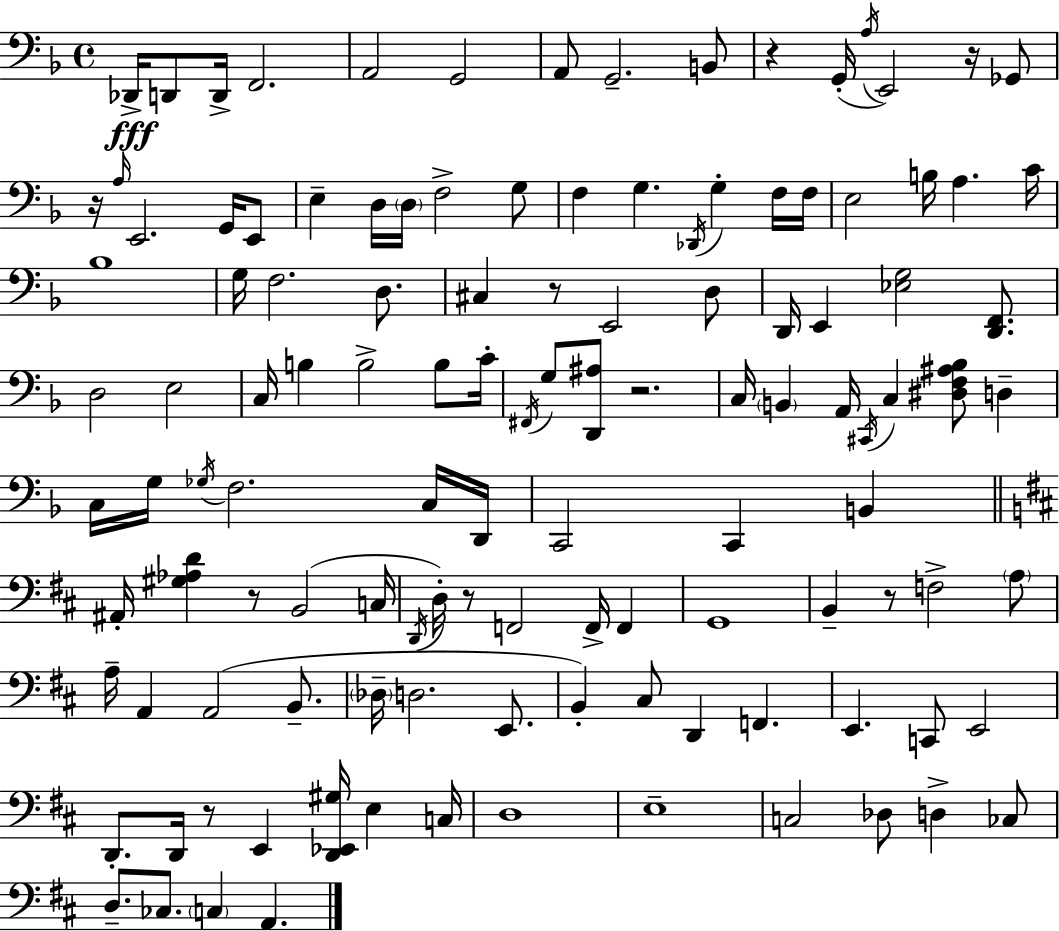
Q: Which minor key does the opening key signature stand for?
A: D minor